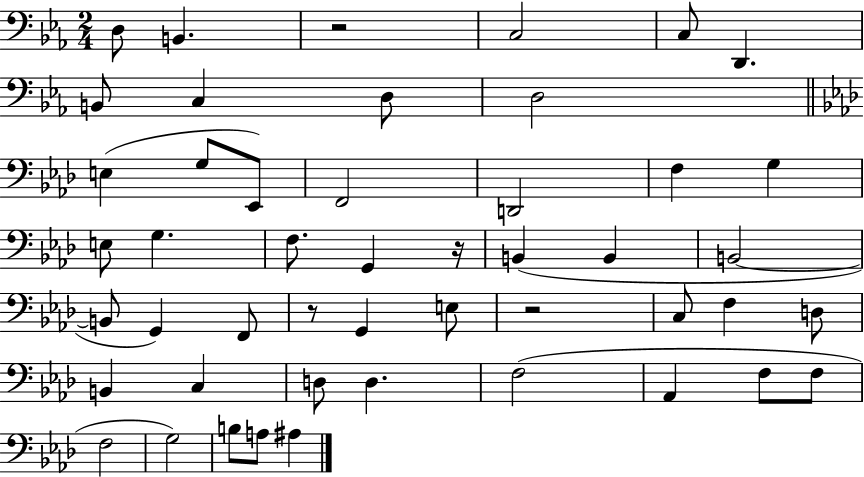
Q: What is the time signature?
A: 2/4